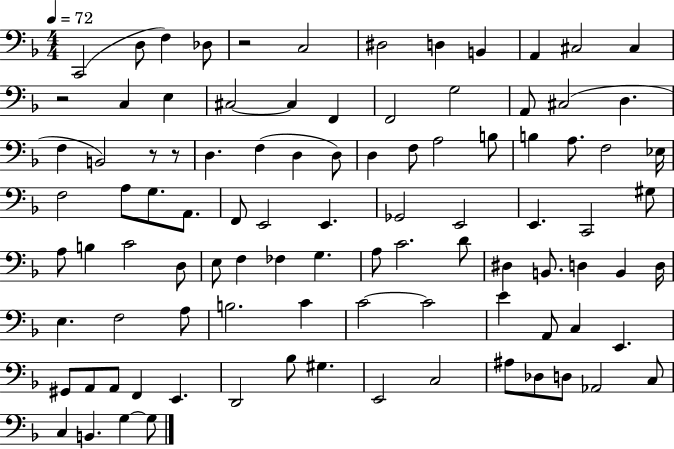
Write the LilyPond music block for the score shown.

{
  \clef bass
  \numericTimeSignature
  \time 4/4
  \key f \major
  \tempo 4 = 72
  c,2( d8 f4) des8 | r2 c2 | dis2 d4 b,4 | a,4 cis2 cis4 | \break r2 c4 e4 | cis2~ cis4 f,4 | f,2 g2 | a,8 cis2( d4. | \break f4 b,2) r8 r8 | d4. f4( d4 d8) | d4 f8 a2 b8 | b4 a8. f2 ees16 | \break f2 a8 g8. a,8. | f,8 e,2 e,4. | ges,2 e,2 | e,4. c,2 gis8 | \break a8 b4 c'2 d8 | e8 f4 fes4 g4. | a8 c'2. d'8 | dis4 b,8. d4 b,4 d16 | \break e4. f2 a8 | b2. c'4 | c'2~ c'2 | e'4 a,8 c4 e,4. | \break gis,8 a,8 a,8 f,4 e,4. | d,2 bes8 gis4. | e,2 c2 | ais8 des8 d8 aes,2 c8 | \break c4 b,4. g4~ g8 | \bar "|."
}